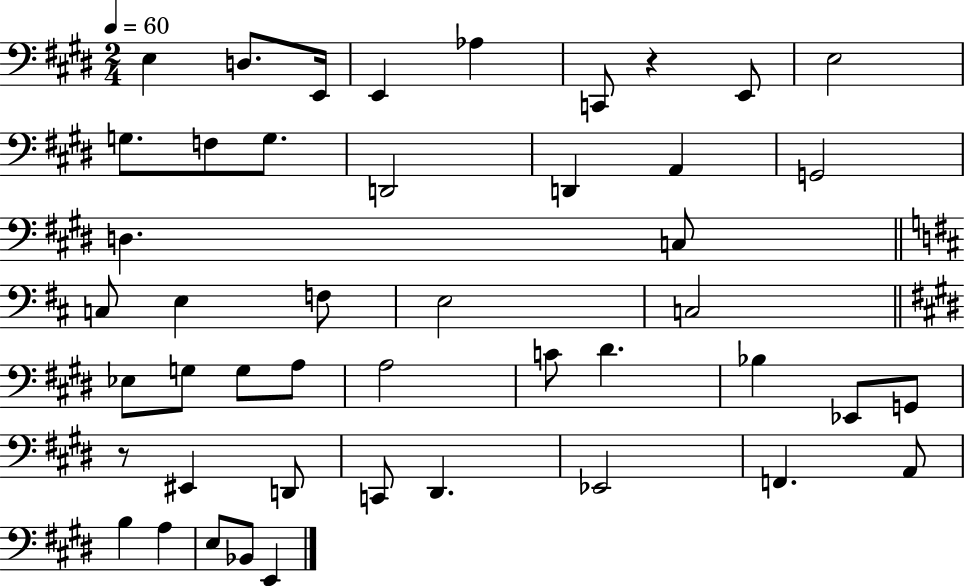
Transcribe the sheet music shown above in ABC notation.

X:1
T:
M:2/4
L:1/8
Q:1/4=60
K:E clef=bass
E,2 =D,3/2 E,,/2 | E,,2 _A,2 | =C,, z2 E,, | E,4 |
=G,3/2 =F, =G,3/2 | =D,,4 | =D,,2 A,,2 | =G,,4 |
=D,3 =C, ||
K:D clef=bass
=C, E,2 =F, | E,4 | =C,4 ||
K:E clef=bass
_E, =G, =G, A, | A,4 | =C D3 | _B,2 _E,, =G,, |
z ^E,,2 =D,, | =C,, D,,3 | _E,,4 | =F,,3 A,, |
B,2 A,2 | E, _B,, E,,2 |]